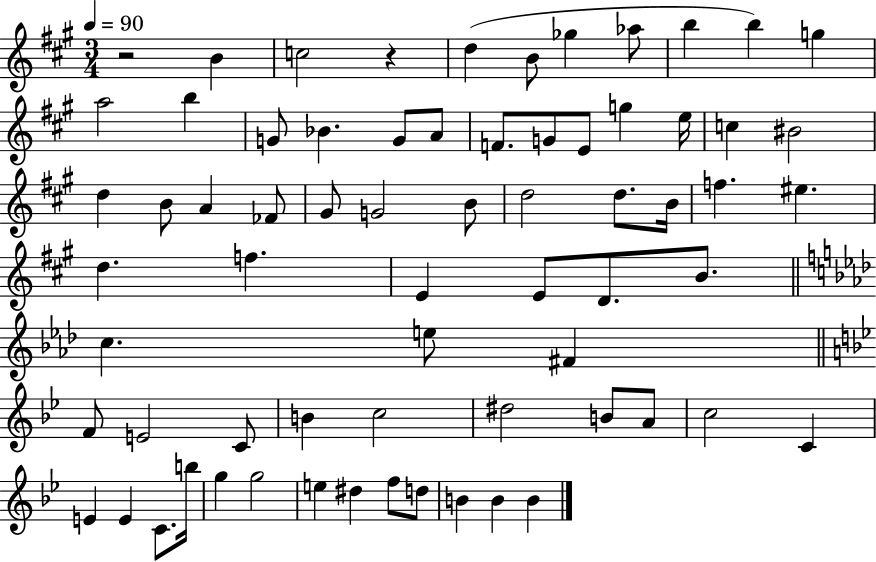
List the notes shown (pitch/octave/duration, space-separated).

R/h B4/q C5/h R/q D5/q B4/e Gb5/q Ab5/e B5/q B5/q G5/q A5/h B5/q G4/e Bb4/q. G4/e A4/e F4/e. G4/e E4/e G5/q E5/s C5/q B#4/h D5/q B4/e A4/q Fb4/e G#4/e G4/h B4/e D5/h D5/e. B4/s F5/q. E#5/q. D5/q. F5/q. E4/q E4/e D4/e. B4/e. C5/q. E5/e F#4/q F4/e E4/h C4/e B4/q C5/h D#5/h B4/e A4/e C5/h C4/q E4/q E4/q C4/e. B5/s G5/q G5/h E5/q D#5/q F5/e D5/e B4/q B4/q B4/q